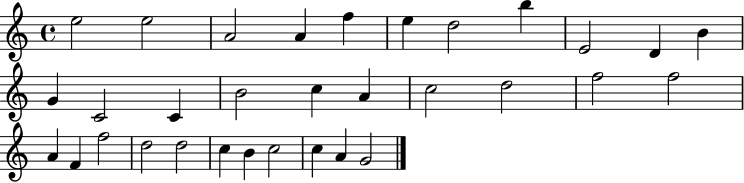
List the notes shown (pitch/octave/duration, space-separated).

E5/h E5/h A4/h A4/q F5/q E5/q D5/h B5/q E4/h D4/q B4/q G4/q C4/h C4/q B4/h C5/q A4/q C5/h D5/h F5/h F5/h A4/q F4/q F5/h D5/h D5/h C5/q B4/q C5/h C5/q A4/q G4/h